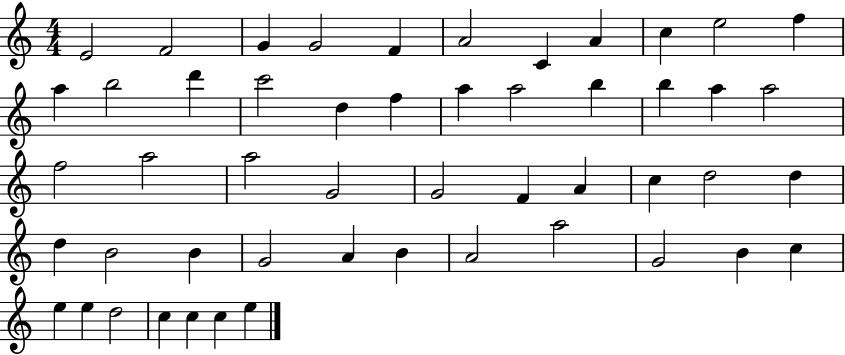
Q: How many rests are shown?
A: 0